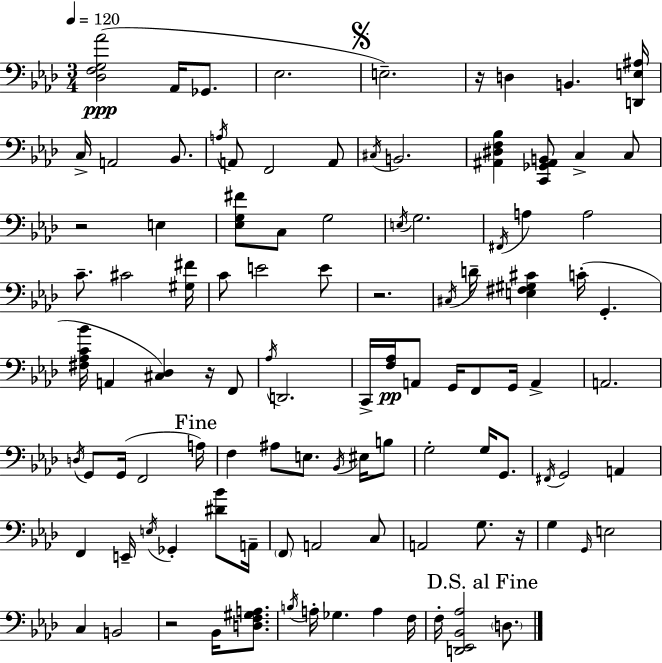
{
  \clef bass
  \numericTimeSignature
  \time 3/4
  \key f \minor
  \tempo 4 = 120
  <des f g aes'>2(\ppp aes,16 ges,8. | ees2. | \mark \markup { \musicglyph "scripts.segno" } e2.--) | r16 d4 b,4. <d, e ais>16 | \break c16-> a,2 bes,8. | \acciaccatura { a16 } a,8 f,2 a,8 | \acciaccatura { cis16 } b,2. | <ais, dis f bes>4 <c, ges, ais, b,>8 c4-> c8 | \break r2 e4 | <ees g fis'>8 c8 g2 | \acciaccatura { e16 } g2. | \acciaccatura { fis,16 } a4 a2 | \break c'8.-- cis'2 <gis fis'>16 | c'8 e'2 e'8 | r2. | \acciaccatura { cis16 } d'16-- <e fis gis cis'>4 c'16-.( g,4.-. | \break <fis aes c' bes'>16 a,4 <cis des>4) r16 f,8 | \acciaccatura { aes16 } d,2. | c,16-> <f aes>16\pp a,8 g,16 f,8 g,16 a,4-> | a,2. | \break \acciaccatura { d16 } g,8 g,16( f,2 a16) | \once \override Score.RehearsalMark.break-visibility = #begin-of-line-invisible \once \override Score.RehearsalMark.self-alignment-X = #RIGHT \mark "Fine" f4 ais8 e8. \acciaccatura { bes,16 } eis16 b8 | g2-. g16 g,8. | \acciaccatura { fis,16 } g,2 a,4 | \break f,4 e,16-- \acciaccatura { e16 } ges,4-. <dis' bes'>8 a,16-- | \parenthesize f,8 a,2 c8 | a,2 g8. r16 | g4 \grace { g,16 } e2 | \break c4 b,2 | r2 bes,16 <d f gis a>8. | \acciaccatura { b16 } a16-. ges4. a4 f16 | f16-. <d, ees, bes, aes>2 \parenthesize d8. | \break \once \override Score.RehearsalMark.break-visibility = #begin-of-line-invisible \once \override Score.RehearsalMark.self-alignment-X = #RIGHT \mark "D.S. al Fine" \bar "|."
}